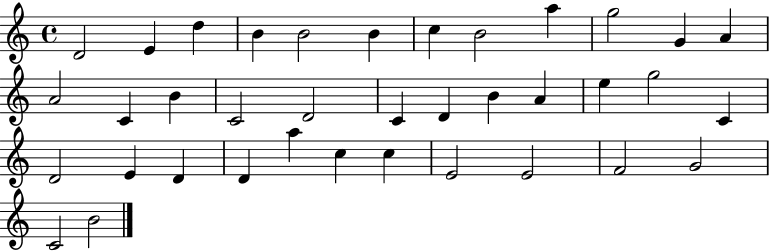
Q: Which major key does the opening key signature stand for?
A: C major